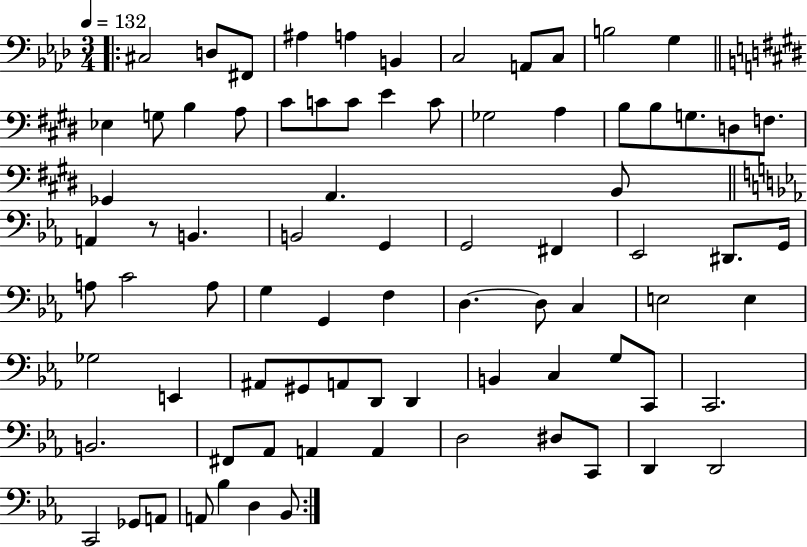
X:1
T:
M:3/4
L:1/8
Q:1/4=132
K:Ab clef=bass
|: ^C,4 =D, ^F,, | ^A,2 =A,2 =B,,2 | C,4 =A,, C, | =B,4 G,2 ||
K:E clef=bass
_E,2 =G, B,2 A, | C =C =C E2 =C | _G,4 A,2 | B, B, =G,3/2 =D, =F,3/2 |
_G,,2 A,,3 B,, ||
K:Eb clef=bass
=A,,2 z =B,,3 | =B,,4 G,,2 | G,,4 ^F,,2 | E,,4 ^D,,3/2 G,,/2 |
=A, C4 =A, | G,2 G,,2 F,2 | D,3- D, C,2 | =E,4 =E,2 |
_G,4 =E,,2 | ^A,, ^G,, =A,, D,, D,,2 | =B,,2 C,2 G, C,, | C,,6 |
=B,,6 | ^F,, A,, =A,,2 =A,,2 | D,4 ^D, C,, | D,,2 D,,4 |
C,,4 _G,, =A,, | =A,, B,2 D,2 B,, :|